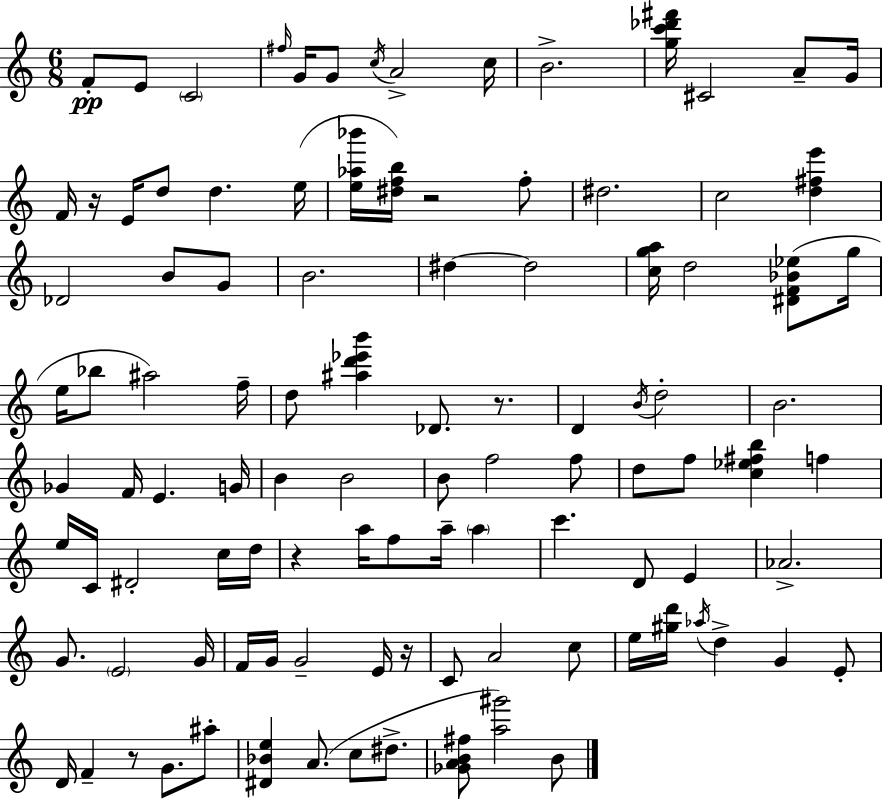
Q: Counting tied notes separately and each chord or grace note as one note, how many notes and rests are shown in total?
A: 105